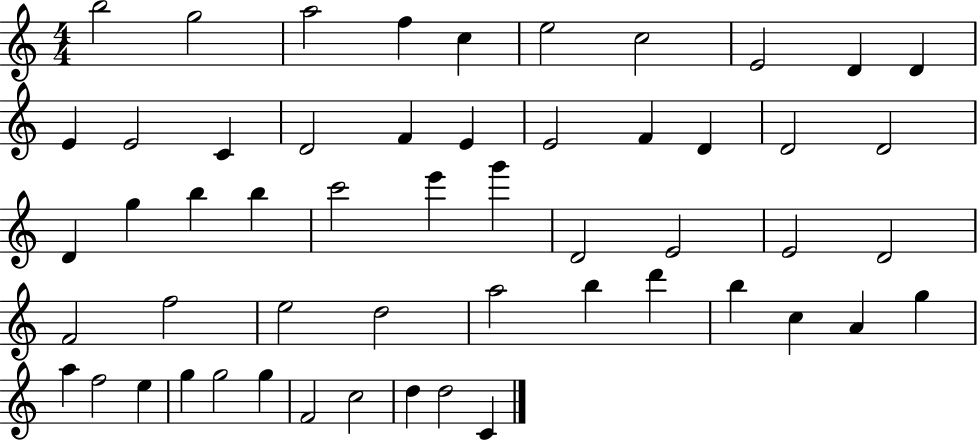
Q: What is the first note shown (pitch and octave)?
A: B5